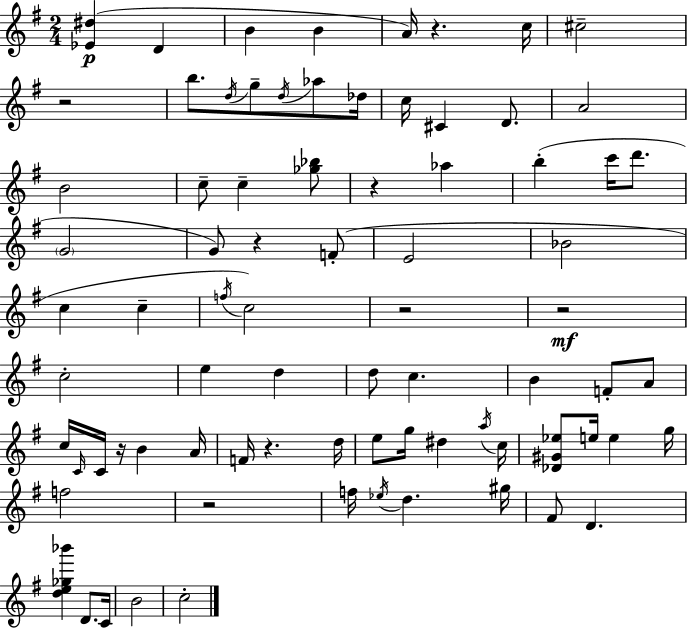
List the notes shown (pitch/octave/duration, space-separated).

[Eb4,D#5]/q D4/q B4/q B4/q A4/s R/q. C5/s C#5/h R/h B5/e. {D5/s} G5/e {D5/s} Ab5/e Db5/s C5/s C#4/q D4/e. A4/h B4/h C5/e C5/q [Gb5,Bb5]/e R/q Ab5/q B5/q C6/s D6/e. G4/h G4/e R/q F4/e E4/h Bb4/h C5/q C5/q {F5/s} C5/h R/h R/h C5/h E5/q D5/q D5/e C5/q. B4/q F4/e A4/e C5/s {C4/s} C4/s R/s B4/q A4/s F4/s R/q. D5/s E5/e G5/s D#5/q {A5/s} C5/s [Db4,G#4,Eb5]/e E5/s E5/q G5/s F5/h R/h F5/s {Eb5/s} D5/q. G#5/s F#4/e D4/q. [D5,E5,Gb5,Bb6]/q D4/e. C4/s B4/h C5/h